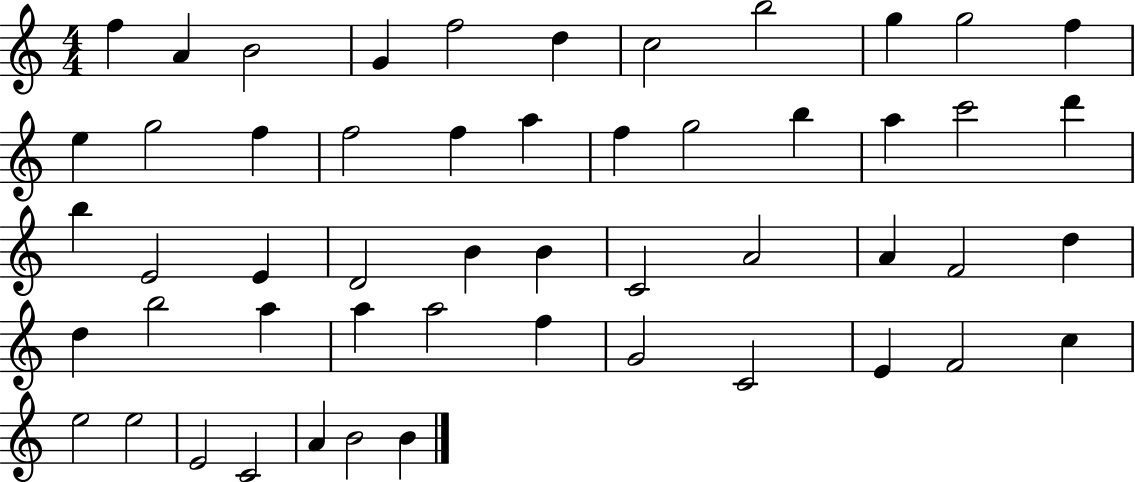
F5/q A4/q B4/h G4/q F5/h D5/q C5/h B5/h G5/q G5/h F5/q E5/q G5/h F5/q F5/h F5/q A5/q F5/q G5/h B5/q A5/q C6/h D6/q B5/q E4/h E4/q D4/h B4/q B4/q C4/h A4/h A4/q F4/h D5/q D5/q B5/h A5/q A5/q A5/h F5/q G4/h C4/h E4/q F4/h C5/q E5/h E5/h E4/h C4/h A4/q B4/h B4/q